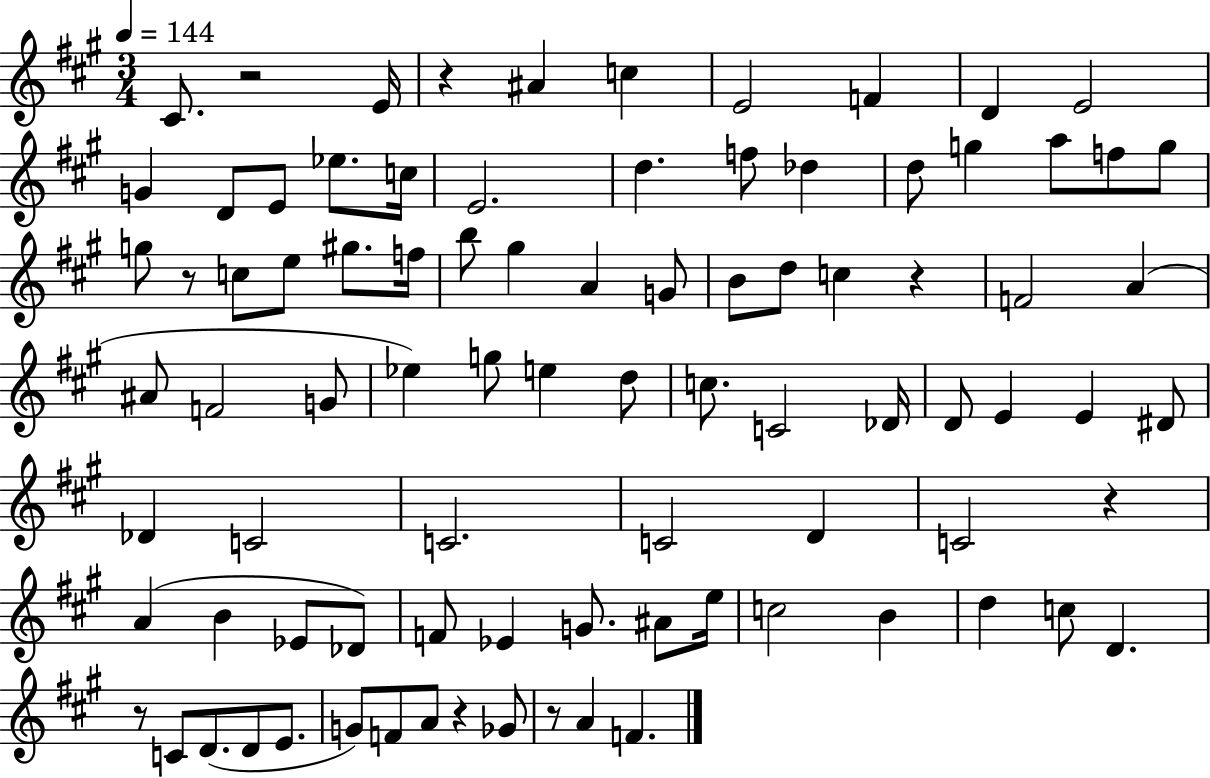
{
  \clef treble
  \numericTimeSignature
  \time 3/4
  \key a \major
  \tempo 4 = 144
  cis'8. r2 e'16 | r4 ais'4 c''4 | e'2 f'4 | d'4 e'2 | \break g'4 d'8 e'8 ees''8. c''16 | e'2. | d''4. f''8 des''4 | d''8 g''4 a''8 f''8 g''8 | \break g''8 r8 c''8 e''8 gis''8. f''16 | b''8 gis''4 a'4 g'8 | b'8 d''8 c''4 r4 | f'2 a'4( | \break ais'8 f'2 g'8 | ees''4) g''8 e''4 d''8 | c''8. c'2 des'16 | d'8 e'4 e'4 dis'8 | \break des'4 c'2 | c'2. | c'2 d'4 | c'2 r4 | \break a'4( b'4 ees'8 des'8) | f'8 ees'4 g'8. ais'8 e''16 | c''2 b'4 | d''4 c''8 d'4. | \break r8 c'8 d'8.( d'8 e'8. | g'8) f'8 a'8 r4 ges'8 | r8 a'4 f'4. | \bar "|."
}